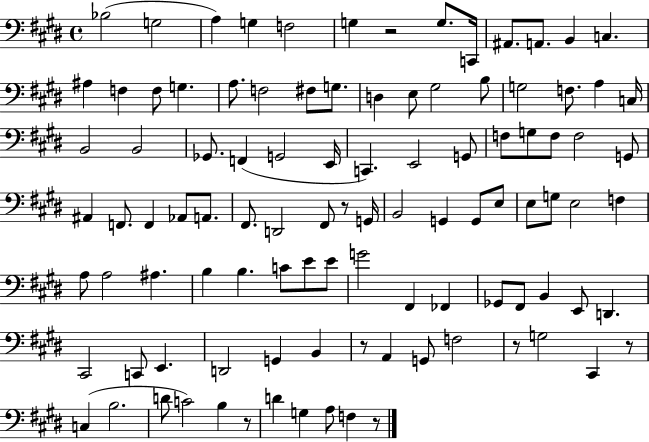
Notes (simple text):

Bb3/h G3/h A3/q G3/q F3/h G3/q R/h G3/e. C2/s A#2/e. A2/e. B2/q C3/q. A#3/q F3/q F3/e G3/q. A3/e. F3/h F#3/e G3/e. D3/q E3/e G#3/h B3/e G3/h F3/e. A3/q C3/s B2/h B2/h Gb2/e. F2/q G2/h E2/s C2/q. E2/h G2/e F3/e G3/e F3/e F3/h G2/e A#2/q F2/e. F2/q Ab2/e A2/e. F#2/e. D2/h F#2/e R/e G2/s B2/h G2/q G2/e E3/e E3/e G3/e E3/h F3/q A3/e A3/h A#3/q. B3/q B3/q. C4/e E4/e E4/e G4/h F#2/q Fb2/q Gb2/e F#2/e B2/q E2/e D2/q. C#2/h C2/e E2/q. D2/h G2/q B2/q R/e A2/q G2/e F3/h R/e G3/h C#2/q R/e C3/q B3/h. D4/e C4/h B3/q R/e D4/q G3/q A3/e F3/q R/e